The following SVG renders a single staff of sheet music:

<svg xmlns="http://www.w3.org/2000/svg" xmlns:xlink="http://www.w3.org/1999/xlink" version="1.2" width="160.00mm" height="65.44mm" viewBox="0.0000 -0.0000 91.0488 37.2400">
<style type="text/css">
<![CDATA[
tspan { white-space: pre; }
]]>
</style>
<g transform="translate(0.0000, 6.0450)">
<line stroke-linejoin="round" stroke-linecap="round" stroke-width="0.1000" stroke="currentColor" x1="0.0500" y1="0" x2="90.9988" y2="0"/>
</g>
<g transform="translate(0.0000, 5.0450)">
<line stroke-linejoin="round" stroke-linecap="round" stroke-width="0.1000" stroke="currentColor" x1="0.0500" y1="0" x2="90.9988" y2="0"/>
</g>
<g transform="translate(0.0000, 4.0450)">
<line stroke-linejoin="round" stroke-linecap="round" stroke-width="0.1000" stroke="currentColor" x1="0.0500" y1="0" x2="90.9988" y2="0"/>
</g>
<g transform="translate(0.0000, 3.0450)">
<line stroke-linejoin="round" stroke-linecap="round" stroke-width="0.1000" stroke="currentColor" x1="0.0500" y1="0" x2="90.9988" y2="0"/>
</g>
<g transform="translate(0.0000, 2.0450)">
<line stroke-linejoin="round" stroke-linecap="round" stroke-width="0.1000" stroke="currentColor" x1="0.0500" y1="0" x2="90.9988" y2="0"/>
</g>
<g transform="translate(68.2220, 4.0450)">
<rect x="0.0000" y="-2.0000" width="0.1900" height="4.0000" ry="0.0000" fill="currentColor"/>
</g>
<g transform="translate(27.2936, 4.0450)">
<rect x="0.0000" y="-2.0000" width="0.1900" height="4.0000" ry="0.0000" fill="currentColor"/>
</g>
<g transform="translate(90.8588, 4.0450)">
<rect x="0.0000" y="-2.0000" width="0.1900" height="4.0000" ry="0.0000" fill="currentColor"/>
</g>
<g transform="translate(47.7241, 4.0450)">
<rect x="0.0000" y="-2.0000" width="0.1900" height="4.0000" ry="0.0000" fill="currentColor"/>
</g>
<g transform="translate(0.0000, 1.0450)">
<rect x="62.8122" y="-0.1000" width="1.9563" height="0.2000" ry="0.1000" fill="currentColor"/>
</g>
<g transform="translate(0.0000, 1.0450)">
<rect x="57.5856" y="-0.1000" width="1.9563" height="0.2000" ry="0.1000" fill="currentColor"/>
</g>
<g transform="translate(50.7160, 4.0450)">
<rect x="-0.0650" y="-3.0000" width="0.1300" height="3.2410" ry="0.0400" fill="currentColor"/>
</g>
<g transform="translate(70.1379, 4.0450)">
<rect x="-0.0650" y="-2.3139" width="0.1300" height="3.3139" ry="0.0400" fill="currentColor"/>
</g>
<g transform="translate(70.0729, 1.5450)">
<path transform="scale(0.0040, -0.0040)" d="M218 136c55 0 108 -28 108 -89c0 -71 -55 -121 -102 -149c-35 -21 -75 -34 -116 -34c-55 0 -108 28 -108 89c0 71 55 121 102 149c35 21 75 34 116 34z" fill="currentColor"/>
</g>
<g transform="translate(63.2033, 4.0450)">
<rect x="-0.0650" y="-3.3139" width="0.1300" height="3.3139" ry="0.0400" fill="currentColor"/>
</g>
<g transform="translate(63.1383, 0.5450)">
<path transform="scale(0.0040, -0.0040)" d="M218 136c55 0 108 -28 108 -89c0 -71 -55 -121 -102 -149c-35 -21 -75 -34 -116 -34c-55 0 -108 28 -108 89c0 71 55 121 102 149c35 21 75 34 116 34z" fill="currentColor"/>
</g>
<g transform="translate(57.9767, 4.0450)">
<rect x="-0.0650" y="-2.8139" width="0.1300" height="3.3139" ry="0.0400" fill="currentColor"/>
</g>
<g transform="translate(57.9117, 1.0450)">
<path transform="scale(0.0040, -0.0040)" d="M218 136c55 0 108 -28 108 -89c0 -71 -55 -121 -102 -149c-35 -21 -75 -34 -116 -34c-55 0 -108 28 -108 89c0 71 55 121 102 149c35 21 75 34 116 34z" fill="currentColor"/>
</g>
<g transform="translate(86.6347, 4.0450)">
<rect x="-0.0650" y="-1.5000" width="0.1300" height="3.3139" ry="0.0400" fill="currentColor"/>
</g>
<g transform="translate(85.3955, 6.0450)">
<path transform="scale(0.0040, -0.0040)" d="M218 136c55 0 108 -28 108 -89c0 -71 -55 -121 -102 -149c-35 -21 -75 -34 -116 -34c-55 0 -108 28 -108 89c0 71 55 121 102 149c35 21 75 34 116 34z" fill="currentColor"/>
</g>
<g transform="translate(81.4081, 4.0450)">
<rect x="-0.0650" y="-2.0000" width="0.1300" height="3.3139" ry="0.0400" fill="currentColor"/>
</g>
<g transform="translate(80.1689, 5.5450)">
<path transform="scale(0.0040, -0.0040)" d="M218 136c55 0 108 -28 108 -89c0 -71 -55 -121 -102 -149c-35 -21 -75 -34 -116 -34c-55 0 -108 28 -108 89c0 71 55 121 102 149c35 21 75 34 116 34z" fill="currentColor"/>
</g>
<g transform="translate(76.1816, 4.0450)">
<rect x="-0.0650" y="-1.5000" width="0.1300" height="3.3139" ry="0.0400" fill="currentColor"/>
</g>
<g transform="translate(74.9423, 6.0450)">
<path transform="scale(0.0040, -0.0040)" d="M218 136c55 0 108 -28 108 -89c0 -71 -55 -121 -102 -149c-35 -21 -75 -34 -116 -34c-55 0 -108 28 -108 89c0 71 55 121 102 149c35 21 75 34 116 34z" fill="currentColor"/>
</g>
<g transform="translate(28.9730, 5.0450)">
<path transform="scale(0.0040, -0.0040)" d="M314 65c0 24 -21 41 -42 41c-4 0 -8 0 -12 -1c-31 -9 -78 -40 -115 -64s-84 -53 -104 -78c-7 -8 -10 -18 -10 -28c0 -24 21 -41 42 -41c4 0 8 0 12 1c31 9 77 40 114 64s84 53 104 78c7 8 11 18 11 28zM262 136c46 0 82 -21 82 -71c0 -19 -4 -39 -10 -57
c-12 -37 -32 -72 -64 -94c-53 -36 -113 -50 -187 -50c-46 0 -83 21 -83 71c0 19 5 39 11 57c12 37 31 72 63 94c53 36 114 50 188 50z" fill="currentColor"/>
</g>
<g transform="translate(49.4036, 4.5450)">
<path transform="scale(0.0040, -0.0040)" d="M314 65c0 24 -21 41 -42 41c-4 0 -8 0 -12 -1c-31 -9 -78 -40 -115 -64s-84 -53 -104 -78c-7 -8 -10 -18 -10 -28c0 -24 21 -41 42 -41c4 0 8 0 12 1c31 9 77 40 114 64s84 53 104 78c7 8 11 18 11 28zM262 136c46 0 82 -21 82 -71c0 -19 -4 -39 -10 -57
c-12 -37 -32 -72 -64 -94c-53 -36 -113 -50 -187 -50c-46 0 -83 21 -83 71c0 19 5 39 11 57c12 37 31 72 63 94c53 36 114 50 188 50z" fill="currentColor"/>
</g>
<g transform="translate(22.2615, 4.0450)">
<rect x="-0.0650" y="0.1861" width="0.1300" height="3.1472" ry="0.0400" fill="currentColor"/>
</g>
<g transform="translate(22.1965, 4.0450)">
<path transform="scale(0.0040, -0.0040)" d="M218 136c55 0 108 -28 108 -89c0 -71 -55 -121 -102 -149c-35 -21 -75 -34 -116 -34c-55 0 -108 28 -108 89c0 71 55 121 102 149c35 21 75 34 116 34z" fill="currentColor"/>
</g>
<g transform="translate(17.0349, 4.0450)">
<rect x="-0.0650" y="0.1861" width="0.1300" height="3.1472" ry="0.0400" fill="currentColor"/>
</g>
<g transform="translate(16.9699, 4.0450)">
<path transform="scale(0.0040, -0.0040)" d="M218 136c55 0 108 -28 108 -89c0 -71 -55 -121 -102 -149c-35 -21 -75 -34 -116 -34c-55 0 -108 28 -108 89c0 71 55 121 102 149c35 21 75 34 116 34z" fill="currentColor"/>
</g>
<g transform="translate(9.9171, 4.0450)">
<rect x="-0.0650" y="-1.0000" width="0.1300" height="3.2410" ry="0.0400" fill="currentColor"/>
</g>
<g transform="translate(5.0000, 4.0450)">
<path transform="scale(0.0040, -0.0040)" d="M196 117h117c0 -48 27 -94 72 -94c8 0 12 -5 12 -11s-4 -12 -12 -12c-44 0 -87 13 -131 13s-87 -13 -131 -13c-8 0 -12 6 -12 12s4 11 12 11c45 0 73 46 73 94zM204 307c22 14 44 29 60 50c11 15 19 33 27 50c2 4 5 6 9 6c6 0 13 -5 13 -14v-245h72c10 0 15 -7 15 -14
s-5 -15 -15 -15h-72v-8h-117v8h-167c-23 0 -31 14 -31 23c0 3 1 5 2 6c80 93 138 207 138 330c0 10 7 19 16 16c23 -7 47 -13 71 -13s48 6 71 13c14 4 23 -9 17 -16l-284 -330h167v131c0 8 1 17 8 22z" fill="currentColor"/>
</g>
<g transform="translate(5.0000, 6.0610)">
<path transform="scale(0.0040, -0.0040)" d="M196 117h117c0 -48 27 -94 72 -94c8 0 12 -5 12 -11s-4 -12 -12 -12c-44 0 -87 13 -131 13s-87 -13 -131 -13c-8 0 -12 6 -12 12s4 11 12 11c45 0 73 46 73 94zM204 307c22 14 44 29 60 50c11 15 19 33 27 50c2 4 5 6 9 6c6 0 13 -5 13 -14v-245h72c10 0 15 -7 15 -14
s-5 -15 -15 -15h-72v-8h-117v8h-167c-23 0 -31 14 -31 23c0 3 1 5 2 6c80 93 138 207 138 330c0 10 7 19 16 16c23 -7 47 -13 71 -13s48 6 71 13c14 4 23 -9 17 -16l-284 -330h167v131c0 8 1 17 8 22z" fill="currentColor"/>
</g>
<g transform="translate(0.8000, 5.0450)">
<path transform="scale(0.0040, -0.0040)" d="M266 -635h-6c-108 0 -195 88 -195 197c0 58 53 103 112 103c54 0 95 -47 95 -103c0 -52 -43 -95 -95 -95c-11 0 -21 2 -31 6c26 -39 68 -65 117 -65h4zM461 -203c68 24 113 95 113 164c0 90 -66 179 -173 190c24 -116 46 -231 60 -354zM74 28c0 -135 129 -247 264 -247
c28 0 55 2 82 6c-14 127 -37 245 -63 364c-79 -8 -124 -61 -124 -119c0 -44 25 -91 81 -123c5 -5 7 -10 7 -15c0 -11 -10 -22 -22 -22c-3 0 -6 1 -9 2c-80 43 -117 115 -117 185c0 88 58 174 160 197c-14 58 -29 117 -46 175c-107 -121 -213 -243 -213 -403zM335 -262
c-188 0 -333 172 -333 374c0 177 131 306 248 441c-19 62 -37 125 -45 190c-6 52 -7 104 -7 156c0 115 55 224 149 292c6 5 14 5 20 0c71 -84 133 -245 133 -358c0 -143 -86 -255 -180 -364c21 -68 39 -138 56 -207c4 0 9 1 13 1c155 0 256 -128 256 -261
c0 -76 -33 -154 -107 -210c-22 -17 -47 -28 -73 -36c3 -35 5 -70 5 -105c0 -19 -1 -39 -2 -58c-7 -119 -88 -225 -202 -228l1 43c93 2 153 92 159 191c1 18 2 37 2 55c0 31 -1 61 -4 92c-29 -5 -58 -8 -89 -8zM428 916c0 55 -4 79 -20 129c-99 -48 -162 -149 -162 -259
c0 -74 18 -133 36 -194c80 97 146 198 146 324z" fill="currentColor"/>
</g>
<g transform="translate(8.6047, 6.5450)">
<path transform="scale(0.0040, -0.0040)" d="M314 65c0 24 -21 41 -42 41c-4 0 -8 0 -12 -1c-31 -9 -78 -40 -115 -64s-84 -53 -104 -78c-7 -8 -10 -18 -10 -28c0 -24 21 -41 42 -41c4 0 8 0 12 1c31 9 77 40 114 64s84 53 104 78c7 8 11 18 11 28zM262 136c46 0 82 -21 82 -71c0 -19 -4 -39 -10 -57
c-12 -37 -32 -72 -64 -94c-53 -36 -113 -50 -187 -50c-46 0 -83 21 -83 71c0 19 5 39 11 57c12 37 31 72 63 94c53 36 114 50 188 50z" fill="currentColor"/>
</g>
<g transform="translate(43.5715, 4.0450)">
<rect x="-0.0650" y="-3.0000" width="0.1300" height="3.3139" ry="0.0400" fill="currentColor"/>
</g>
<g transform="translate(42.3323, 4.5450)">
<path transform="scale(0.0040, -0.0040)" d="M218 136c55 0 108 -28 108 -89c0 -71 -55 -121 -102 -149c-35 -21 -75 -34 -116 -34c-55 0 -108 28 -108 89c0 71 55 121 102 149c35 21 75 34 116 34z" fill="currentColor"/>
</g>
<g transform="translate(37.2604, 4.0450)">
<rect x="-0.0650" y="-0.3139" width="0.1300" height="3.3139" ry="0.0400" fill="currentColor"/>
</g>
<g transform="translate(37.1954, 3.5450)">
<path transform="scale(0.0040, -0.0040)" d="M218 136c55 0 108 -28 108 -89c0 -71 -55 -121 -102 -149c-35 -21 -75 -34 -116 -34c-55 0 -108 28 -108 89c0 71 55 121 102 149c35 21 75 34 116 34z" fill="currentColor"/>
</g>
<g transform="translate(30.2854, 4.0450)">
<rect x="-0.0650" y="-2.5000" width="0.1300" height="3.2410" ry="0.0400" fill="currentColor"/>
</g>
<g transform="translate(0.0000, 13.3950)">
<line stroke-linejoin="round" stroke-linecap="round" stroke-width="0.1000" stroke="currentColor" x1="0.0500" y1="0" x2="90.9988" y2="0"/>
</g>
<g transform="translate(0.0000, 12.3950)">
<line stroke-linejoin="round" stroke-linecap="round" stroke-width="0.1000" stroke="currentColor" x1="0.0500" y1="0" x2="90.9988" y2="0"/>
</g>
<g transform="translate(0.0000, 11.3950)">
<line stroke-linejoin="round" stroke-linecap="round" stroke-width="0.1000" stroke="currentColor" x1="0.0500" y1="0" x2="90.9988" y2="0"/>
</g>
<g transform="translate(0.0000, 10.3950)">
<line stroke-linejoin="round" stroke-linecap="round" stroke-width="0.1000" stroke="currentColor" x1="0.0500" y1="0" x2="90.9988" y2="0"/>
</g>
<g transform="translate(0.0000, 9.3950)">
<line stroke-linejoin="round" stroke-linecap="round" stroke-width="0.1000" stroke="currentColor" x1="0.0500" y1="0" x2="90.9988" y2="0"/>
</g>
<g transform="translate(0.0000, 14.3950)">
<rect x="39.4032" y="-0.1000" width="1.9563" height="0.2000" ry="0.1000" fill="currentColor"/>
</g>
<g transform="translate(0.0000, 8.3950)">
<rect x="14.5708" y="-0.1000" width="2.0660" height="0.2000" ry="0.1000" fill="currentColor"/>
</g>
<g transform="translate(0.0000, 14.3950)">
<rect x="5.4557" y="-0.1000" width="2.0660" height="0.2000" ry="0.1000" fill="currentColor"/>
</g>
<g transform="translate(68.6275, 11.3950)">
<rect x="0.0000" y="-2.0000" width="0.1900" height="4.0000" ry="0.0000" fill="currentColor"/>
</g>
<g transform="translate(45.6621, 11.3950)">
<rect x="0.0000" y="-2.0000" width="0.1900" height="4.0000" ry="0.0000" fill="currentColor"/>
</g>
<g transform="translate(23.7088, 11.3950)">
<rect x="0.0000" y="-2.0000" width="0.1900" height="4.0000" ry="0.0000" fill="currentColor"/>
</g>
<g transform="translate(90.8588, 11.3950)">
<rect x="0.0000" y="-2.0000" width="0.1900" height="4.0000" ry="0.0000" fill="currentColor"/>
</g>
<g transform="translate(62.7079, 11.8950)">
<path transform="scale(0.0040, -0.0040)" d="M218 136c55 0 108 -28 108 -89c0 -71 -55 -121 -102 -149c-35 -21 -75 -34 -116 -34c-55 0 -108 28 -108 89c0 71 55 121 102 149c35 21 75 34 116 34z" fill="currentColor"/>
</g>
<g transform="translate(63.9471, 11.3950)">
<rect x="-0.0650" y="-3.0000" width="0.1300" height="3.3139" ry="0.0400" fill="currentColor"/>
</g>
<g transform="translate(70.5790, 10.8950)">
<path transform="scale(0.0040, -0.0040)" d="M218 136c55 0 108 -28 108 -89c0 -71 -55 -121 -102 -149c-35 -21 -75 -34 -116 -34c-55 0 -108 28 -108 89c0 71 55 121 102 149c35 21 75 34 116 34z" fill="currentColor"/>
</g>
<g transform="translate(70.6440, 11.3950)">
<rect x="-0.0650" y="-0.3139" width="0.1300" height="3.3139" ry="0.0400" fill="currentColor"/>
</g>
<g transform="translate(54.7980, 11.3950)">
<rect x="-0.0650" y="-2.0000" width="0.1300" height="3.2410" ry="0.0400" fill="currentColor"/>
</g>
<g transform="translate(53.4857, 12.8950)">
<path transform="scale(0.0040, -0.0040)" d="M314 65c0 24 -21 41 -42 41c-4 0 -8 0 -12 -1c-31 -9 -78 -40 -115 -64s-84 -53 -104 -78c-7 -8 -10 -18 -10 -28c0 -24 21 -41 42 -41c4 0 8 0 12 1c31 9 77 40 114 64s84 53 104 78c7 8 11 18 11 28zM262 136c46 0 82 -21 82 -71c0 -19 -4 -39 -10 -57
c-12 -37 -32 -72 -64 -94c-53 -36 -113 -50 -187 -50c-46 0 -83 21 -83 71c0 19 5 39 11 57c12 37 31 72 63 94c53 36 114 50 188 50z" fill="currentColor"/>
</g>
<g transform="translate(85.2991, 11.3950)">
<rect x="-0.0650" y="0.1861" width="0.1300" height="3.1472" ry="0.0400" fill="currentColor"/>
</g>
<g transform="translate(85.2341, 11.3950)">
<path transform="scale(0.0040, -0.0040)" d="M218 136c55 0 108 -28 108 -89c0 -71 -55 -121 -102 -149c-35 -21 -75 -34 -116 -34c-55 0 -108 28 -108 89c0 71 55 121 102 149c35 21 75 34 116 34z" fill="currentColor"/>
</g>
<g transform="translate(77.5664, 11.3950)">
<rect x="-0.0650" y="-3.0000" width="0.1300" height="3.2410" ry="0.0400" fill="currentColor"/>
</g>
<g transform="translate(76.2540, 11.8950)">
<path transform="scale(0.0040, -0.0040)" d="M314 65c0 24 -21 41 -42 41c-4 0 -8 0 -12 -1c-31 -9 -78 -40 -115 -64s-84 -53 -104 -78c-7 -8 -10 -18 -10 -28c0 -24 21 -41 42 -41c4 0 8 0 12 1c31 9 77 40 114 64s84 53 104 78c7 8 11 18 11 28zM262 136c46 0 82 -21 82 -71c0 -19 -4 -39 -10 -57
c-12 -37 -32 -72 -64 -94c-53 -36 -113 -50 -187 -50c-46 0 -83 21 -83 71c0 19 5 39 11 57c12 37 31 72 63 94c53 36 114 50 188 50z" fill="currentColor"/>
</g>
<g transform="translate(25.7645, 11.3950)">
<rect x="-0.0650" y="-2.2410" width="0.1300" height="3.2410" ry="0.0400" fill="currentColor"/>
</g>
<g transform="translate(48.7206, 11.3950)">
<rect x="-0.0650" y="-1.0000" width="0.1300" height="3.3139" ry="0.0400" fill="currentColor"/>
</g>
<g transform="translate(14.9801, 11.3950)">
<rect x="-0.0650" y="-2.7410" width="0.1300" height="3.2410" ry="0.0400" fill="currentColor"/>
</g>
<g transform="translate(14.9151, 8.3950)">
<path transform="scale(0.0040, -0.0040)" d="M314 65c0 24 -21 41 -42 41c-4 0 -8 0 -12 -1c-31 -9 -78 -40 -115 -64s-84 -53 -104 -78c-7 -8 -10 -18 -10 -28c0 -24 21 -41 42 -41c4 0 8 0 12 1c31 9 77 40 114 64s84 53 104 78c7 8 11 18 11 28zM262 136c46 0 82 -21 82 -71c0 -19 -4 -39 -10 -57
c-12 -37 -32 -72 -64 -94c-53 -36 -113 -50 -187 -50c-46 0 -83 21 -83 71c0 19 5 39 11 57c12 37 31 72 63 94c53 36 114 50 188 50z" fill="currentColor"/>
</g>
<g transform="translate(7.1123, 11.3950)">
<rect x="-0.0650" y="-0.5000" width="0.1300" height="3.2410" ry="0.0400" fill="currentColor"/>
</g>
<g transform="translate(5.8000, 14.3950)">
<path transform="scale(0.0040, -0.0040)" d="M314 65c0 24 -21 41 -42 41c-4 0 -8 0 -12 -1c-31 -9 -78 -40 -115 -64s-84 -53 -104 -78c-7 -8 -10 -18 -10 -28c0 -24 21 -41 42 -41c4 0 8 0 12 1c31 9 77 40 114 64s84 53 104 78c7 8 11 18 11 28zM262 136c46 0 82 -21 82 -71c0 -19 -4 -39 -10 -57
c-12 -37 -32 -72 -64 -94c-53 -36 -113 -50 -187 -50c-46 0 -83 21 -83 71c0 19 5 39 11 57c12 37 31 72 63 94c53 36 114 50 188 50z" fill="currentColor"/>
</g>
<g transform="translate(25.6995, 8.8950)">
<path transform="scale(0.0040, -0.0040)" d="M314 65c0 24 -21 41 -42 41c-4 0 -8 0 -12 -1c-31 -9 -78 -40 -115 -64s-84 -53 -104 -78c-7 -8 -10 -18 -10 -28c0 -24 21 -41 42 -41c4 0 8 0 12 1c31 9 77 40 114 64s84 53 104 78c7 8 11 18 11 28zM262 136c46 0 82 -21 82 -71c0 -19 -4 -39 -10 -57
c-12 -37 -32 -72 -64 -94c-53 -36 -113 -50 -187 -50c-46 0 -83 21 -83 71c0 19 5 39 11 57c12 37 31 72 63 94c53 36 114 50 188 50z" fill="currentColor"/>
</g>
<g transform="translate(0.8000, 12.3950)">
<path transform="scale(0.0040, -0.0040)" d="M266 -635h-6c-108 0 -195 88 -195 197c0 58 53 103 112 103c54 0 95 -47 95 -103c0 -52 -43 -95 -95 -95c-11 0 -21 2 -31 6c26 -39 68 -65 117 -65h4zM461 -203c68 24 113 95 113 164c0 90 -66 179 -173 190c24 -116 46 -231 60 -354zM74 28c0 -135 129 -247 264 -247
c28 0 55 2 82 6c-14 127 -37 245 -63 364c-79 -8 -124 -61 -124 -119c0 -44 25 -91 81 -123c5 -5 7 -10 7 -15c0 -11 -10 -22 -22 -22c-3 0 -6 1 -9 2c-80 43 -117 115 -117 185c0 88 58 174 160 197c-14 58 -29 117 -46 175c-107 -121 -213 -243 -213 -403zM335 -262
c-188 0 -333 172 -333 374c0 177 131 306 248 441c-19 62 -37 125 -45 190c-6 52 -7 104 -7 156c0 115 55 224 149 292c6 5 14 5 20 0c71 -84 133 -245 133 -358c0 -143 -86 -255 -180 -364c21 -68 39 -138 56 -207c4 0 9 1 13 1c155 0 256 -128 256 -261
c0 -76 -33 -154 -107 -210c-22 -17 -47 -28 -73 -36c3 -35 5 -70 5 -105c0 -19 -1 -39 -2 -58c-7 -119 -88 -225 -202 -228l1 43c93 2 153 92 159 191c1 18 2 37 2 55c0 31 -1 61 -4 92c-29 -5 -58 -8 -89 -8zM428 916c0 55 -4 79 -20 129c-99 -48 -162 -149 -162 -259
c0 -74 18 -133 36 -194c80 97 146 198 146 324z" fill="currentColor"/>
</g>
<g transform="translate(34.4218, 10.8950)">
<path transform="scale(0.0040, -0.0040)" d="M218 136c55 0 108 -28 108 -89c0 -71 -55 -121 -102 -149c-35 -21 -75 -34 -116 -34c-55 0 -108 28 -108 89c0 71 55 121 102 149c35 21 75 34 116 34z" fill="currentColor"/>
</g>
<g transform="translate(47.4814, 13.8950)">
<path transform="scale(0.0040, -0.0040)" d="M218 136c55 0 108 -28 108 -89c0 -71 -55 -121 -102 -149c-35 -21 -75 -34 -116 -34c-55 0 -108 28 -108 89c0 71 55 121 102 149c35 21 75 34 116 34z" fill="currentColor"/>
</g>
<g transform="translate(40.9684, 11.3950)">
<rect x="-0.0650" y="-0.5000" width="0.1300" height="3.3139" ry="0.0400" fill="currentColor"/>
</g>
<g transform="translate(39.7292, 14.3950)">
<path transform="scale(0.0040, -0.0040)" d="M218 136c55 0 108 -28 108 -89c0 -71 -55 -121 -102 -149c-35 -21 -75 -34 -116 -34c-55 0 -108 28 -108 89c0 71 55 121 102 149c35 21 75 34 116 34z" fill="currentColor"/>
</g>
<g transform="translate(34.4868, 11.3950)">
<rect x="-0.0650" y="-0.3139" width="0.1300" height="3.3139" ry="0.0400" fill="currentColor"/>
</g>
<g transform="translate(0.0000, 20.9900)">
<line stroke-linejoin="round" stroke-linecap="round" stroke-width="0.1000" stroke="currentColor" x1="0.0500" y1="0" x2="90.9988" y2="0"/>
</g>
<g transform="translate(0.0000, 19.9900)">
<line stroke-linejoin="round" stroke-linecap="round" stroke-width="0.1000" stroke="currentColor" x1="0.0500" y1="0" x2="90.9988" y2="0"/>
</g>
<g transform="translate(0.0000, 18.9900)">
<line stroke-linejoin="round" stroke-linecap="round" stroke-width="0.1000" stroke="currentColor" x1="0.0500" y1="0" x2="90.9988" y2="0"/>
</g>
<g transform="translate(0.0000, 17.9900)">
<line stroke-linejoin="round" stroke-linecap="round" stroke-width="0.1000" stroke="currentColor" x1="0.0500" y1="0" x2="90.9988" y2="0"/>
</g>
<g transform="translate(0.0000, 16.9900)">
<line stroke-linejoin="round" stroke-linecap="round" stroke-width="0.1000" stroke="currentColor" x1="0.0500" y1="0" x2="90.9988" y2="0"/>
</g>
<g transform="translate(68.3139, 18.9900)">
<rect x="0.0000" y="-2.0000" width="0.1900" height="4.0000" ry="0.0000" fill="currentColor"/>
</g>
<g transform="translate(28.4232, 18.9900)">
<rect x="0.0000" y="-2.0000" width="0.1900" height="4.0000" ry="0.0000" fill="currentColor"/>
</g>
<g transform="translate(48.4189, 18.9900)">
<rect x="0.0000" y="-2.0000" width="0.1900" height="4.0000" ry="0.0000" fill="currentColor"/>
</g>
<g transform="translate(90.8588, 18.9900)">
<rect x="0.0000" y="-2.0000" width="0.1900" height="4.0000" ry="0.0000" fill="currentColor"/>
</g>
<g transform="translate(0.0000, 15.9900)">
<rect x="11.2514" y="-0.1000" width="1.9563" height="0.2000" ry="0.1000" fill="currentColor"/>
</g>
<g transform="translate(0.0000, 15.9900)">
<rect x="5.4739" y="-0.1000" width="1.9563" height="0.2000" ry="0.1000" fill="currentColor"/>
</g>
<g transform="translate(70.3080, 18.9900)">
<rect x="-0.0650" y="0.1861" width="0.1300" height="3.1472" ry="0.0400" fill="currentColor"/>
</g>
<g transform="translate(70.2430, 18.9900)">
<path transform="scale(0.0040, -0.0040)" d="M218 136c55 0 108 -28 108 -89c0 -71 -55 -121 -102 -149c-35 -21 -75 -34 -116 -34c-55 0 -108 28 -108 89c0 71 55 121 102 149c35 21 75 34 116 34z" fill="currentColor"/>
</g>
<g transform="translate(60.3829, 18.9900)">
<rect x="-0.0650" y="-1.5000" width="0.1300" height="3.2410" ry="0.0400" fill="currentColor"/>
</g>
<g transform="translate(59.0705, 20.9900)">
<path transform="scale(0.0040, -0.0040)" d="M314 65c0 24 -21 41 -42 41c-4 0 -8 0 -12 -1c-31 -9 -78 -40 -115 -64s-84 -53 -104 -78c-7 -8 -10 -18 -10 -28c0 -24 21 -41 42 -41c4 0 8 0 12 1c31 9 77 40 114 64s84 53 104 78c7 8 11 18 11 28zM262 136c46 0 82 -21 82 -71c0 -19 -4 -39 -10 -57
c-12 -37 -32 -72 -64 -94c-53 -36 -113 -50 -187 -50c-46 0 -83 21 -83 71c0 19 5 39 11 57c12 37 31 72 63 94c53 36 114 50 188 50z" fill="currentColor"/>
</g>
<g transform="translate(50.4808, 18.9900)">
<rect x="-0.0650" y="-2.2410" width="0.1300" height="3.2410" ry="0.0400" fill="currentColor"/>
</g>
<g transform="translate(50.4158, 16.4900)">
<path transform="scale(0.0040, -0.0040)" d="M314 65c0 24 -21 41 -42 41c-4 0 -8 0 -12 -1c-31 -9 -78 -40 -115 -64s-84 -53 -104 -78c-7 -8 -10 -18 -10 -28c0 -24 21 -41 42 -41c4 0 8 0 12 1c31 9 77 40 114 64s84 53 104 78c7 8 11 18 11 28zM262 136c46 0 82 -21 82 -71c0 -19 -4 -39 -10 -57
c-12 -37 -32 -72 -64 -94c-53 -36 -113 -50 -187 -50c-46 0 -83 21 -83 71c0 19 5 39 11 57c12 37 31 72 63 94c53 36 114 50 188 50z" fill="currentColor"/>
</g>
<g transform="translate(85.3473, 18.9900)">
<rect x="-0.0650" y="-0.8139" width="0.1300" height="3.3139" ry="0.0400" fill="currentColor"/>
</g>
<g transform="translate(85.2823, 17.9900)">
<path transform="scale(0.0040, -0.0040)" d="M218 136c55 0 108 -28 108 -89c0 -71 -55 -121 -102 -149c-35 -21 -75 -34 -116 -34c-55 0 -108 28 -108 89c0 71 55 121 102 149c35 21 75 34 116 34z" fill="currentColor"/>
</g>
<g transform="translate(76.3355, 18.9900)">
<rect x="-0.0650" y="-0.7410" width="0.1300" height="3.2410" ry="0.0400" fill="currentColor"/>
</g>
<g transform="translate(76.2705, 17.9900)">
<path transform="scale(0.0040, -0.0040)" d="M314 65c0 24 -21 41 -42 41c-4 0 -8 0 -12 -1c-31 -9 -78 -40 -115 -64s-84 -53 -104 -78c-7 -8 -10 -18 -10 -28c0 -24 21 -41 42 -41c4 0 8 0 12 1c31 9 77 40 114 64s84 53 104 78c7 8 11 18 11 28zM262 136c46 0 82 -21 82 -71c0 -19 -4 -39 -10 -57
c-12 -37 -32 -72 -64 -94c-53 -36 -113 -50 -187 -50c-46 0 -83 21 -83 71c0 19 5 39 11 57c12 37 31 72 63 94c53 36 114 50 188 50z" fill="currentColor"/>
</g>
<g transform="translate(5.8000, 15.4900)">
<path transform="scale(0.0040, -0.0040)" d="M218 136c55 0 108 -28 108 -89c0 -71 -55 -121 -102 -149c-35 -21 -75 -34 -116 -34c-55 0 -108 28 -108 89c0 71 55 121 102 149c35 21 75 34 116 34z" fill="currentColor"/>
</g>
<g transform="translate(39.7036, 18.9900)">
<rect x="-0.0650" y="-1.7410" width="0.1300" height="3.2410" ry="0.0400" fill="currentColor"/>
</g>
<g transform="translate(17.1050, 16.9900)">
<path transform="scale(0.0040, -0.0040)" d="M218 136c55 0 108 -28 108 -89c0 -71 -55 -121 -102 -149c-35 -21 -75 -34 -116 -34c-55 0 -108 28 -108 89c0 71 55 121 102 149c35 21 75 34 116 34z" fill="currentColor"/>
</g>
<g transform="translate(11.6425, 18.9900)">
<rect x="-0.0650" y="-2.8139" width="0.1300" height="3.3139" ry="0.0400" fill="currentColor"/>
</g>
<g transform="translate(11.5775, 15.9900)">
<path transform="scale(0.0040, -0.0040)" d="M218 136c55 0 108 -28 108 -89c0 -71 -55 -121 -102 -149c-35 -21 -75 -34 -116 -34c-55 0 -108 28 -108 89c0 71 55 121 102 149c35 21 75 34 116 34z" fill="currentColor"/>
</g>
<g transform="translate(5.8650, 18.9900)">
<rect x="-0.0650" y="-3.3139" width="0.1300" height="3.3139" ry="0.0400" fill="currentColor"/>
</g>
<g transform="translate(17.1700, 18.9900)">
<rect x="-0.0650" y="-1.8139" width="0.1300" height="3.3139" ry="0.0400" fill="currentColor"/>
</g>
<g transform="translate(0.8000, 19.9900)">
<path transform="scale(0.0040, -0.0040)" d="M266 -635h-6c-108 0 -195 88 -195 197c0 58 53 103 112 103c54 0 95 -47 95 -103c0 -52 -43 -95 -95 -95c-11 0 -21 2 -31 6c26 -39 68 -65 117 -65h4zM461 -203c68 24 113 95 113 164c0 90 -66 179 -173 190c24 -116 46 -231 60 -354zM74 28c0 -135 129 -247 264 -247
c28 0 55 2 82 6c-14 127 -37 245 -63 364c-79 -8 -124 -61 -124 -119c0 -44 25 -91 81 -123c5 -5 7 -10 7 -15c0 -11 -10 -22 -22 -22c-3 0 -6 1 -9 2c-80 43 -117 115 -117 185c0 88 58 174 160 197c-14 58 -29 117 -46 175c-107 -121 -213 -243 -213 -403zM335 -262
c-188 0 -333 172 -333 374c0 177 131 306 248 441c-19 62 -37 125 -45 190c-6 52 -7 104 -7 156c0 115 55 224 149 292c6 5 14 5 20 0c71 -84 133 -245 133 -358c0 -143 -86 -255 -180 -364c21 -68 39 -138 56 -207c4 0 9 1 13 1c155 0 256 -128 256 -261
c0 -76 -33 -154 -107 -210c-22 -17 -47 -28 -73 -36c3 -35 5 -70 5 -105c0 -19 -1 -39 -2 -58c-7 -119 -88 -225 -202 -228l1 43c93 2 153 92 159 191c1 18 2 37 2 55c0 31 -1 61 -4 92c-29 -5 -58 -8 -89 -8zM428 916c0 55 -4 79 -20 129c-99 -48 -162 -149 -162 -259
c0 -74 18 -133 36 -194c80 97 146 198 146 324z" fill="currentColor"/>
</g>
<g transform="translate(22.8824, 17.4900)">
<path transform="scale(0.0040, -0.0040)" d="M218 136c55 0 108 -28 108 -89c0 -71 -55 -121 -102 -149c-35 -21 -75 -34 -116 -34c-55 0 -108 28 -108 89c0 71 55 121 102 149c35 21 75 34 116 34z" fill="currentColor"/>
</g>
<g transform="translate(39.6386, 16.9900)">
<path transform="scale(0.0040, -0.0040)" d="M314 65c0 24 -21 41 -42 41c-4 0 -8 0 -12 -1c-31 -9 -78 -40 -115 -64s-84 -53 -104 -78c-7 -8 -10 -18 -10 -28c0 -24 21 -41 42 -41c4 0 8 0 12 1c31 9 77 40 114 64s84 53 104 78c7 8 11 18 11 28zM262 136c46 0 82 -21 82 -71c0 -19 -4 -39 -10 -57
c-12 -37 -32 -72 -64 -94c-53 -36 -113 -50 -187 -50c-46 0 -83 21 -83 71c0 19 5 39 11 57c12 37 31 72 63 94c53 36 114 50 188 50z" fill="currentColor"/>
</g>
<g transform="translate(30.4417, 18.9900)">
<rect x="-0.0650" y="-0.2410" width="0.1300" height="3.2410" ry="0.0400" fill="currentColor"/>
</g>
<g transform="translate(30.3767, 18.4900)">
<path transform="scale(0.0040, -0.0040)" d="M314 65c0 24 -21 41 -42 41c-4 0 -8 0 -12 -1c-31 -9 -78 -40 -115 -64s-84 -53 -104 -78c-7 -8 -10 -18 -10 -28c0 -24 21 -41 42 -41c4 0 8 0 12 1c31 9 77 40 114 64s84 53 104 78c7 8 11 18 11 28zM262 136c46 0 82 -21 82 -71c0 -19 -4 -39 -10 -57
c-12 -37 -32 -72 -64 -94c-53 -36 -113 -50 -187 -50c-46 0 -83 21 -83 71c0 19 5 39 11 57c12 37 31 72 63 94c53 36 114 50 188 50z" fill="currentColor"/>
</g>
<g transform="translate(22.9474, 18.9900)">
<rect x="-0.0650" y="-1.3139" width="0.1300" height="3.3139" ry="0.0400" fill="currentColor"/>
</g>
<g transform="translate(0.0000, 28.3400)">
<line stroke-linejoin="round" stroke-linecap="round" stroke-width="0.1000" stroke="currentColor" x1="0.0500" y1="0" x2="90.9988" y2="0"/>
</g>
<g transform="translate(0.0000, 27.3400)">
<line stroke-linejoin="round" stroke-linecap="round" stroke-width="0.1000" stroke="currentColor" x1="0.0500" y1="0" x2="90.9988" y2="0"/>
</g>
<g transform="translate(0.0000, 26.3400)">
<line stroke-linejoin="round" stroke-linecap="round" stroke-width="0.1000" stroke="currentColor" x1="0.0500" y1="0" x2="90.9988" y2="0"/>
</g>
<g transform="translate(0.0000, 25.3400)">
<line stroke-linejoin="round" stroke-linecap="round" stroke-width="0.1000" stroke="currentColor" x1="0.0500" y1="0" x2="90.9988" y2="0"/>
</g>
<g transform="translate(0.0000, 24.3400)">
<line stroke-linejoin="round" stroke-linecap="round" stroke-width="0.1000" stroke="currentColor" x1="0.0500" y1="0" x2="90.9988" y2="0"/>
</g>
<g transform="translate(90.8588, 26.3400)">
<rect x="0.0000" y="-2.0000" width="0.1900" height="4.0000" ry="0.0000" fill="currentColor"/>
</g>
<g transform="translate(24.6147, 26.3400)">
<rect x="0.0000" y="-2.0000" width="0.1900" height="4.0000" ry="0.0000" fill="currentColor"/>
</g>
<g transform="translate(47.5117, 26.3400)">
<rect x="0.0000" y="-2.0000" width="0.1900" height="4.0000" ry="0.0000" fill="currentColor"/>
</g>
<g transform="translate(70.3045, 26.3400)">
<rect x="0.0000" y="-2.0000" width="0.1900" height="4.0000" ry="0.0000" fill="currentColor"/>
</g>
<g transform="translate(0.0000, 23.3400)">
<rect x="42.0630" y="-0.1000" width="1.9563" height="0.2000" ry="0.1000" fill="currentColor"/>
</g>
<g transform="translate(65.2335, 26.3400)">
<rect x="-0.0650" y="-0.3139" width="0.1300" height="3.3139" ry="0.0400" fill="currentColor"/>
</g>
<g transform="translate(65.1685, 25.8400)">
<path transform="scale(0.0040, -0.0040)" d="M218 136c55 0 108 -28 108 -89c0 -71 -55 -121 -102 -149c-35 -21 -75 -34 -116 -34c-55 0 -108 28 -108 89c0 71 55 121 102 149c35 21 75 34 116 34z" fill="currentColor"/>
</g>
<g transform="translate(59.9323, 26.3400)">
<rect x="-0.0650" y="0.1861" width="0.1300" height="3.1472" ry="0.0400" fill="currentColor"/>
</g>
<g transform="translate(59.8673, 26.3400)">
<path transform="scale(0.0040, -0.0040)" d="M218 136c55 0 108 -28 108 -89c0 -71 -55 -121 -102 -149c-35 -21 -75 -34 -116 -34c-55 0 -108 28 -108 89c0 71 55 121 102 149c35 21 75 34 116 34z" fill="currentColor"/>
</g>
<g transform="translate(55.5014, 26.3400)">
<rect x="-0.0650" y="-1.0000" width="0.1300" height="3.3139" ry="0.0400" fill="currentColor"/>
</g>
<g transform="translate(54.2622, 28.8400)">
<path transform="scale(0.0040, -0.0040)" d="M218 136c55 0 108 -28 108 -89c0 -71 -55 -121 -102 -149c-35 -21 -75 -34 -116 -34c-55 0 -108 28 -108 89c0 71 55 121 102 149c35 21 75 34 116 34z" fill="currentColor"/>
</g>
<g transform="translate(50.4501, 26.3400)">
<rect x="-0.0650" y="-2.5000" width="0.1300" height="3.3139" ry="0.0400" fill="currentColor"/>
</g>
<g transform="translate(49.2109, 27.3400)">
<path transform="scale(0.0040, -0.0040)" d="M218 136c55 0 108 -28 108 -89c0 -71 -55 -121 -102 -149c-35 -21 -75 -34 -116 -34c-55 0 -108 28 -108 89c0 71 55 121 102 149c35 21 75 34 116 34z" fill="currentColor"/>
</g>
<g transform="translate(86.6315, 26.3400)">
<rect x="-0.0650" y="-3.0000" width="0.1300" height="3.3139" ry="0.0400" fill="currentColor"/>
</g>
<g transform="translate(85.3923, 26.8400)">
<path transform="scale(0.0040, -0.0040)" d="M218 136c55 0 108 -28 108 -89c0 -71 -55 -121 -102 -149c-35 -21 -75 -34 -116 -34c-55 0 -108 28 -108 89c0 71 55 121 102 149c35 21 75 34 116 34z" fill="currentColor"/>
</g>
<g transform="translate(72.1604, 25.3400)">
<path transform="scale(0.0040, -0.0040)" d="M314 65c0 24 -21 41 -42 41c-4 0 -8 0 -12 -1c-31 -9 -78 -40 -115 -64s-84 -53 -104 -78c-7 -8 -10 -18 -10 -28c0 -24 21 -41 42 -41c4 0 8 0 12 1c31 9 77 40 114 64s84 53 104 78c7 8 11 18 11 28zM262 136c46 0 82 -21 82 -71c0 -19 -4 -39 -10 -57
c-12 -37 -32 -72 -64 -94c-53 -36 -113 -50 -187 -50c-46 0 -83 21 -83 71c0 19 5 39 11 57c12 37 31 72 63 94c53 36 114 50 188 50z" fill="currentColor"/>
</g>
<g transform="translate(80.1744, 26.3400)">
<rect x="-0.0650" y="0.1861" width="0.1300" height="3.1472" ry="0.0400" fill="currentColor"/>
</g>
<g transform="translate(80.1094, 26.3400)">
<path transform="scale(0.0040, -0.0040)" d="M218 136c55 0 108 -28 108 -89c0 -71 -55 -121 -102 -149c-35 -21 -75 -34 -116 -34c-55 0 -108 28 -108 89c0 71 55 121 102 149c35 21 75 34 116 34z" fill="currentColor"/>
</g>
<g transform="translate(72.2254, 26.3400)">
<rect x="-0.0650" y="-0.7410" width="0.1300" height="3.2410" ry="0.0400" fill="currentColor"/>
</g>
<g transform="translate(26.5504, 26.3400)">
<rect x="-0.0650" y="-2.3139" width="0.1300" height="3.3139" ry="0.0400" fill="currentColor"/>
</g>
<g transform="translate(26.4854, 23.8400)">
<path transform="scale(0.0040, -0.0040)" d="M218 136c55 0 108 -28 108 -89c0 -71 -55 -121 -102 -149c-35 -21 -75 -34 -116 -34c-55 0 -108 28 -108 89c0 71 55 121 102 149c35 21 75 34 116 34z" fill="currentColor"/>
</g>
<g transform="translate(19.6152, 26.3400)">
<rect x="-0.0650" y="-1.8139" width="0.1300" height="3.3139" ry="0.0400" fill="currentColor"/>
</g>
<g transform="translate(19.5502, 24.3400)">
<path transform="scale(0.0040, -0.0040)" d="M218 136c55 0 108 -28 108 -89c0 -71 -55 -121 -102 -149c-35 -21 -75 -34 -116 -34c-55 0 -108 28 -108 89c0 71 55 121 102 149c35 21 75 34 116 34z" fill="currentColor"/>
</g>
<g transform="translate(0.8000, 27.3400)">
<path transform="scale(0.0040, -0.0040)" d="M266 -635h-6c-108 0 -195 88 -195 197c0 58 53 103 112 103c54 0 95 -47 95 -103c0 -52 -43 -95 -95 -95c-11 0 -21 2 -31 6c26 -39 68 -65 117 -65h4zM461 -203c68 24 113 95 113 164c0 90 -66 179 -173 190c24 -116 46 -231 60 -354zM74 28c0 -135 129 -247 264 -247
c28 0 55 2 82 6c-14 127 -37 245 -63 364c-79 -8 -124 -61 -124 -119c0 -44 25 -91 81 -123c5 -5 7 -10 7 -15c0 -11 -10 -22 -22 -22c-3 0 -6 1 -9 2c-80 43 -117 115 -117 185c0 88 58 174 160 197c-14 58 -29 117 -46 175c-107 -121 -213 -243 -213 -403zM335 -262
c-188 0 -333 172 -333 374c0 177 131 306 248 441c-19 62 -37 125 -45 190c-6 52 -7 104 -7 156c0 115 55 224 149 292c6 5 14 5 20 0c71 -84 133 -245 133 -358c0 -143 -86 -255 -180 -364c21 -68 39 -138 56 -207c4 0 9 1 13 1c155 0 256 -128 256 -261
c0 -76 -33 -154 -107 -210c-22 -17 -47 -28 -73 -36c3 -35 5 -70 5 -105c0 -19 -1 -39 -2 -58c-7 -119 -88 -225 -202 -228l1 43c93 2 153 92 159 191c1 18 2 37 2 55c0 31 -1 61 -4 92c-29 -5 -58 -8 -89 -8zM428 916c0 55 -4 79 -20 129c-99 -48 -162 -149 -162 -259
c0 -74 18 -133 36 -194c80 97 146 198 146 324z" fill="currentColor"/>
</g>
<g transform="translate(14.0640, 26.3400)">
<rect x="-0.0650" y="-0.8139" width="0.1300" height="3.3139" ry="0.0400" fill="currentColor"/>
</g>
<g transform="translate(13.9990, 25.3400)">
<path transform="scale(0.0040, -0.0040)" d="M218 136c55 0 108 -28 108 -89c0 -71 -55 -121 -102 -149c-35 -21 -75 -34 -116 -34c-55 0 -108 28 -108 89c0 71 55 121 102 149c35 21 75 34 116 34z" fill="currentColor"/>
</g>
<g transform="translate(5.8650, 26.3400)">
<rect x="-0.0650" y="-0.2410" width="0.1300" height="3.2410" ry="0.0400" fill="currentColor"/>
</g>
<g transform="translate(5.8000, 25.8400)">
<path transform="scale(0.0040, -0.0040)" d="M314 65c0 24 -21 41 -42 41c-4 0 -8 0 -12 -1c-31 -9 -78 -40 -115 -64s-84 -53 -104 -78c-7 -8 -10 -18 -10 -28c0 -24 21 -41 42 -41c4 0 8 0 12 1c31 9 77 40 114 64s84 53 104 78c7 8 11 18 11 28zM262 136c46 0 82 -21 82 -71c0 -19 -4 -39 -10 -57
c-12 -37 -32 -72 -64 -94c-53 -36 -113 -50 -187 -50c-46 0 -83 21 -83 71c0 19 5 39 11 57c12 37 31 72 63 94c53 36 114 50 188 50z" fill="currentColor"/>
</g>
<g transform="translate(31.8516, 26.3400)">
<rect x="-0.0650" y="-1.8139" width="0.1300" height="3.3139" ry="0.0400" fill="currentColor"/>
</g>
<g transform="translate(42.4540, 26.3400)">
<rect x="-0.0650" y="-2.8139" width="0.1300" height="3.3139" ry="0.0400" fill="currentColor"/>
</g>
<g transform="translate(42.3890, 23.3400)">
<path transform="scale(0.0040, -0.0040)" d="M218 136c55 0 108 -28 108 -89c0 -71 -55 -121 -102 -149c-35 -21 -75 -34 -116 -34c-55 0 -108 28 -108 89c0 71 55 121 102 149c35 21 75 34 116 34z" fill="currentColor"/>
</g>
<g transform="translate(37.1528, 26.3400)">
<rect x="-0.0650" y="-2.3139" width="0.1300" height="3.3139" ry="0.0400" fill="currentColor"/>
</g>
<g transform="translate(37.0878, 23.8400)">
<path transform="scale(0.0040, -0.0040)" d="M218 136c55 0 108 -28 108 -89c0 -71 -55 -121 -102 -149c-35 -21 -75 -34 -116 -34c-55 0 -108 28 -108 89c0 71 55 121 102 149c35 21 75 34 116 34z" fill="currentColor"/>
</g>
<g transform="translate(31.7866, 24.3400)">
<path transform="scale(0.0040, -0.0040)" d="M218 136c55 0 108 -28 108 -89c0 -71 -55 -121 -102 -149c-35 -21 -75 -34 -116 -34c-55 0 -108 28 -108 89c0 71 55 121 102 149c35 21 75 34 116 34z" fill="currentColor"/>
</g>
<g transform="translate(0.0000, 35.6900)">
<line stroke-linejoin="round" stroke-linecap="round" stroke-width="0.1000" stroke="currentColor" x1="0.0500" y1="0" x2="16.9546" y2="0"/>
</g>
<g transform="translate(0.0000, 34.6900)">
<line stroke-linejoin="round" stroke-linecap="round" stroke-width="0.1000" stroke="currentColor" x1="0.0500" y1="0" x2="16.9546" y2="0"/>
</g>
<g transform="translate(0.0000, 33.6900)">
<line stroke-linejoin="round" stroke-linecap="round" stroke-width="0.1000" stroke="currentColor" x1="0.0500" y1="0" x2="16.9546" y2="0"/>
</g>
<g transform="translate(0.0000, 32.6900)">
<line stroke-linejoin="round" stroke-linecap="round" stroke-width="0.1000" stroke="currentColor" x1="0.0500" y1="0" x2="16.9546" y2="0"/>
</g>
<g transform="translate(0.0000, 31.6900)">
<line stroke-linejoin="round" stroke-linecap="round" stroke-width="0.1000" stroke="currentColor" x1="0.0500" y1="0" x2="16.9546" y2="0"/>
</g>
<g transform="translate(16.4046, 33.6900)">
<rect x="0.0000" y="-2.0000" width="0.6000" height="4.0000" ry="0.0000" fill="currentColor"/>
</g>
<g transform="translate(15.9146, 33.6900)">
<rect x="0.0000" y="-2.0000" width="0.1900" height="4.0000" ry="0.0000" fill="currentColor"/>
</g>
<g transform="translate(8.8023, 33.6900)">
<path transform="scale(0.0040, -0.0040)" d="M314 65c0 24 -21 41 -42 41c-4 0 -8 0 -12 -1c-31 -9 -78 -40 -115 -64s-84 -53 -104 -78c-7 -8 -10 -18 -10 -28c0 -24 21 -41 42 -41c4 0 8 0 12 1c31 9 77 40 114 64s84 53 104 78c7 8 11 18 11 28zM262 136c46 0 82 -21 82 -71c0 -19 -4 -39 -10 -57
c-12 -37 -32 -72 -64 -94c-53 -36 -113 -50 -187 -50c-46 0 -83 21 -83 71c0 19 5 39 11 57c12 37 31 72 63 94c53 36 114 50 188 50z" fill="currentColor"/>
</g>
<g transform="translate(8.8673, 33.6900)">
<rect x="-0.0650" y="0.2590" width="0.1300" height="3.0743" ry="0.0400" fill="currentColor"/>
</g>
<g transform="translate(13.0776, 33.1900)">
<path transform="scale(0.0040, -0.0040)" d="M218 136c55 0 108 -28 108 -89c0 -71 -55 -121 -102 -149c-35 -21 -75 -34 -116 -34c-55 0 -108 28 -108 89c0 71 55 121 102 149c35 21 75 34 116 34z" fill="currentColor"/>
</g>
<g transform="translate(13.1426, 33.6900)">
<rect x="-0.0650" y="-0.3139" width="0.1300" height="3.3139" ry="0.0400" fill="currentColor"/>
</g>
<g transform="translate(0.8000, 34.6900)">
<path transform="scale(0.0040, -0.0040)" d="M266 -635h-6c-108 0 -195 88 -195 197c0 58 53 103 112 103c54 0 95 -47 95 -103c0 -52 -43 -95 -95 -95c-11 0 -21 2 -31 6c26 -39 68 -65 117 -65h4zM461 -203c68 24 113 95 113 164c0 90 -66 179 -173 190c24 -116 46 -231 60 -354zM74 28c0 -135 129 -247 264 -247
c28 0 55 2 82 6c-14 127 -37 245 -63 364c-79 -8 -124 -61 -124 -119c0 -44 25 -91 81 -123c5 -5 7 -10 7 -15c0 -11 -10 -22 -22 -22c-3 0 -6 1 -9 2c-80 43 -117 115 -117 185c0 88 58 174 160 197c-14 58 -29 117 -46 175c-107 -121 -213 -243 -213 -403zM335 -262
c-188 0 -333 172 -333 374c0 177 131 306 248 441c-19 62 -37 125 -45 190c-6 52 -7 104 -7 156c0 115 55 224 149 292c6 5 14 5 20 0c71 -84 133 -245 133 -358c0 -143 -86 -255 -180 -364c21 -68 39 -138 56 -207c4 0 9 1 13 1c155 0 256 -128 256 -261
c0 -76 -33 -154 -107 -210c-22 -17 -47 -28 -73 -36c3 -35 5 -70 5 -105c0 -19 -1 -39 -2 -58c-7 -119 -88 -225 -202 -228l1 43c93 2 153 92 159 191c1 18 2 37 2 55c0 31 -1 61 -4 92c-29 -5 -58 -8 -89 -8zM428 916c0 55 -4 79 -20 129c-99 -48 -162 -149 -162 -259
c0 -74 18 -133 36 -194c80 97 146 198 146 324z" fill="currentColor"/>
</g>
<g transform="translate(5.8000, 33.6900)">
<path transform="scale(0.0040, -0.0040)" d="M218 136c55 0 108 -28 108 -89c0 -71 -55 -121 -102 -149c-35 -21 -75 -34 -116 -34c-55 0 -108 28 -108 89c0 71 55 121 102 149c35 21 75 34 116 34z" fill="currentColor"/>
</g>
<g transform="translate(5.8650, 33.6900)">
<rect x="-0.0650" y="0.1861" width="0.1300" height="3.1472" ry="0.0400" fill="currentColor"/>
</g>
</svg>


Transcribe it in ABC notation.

X:1
T:
M:4/4
L:1/8
K:C
D4 B2 B2 | G4 c2 A2 | A4 a2 b2 | g2 E2 F2 E2 |
C4 a4 | g4 c2 C2 | D2 F4 A2 | c2 A4 B2 |
b2 a2 f2 e2 | c4 f4 | g4 E4 | B2 d4 d2 |
c4 d2 f2 | g2 f2 g2 a2 | G2 D2 B2 c2 | d4 B2 A2 |
B2 B4 c2 |]